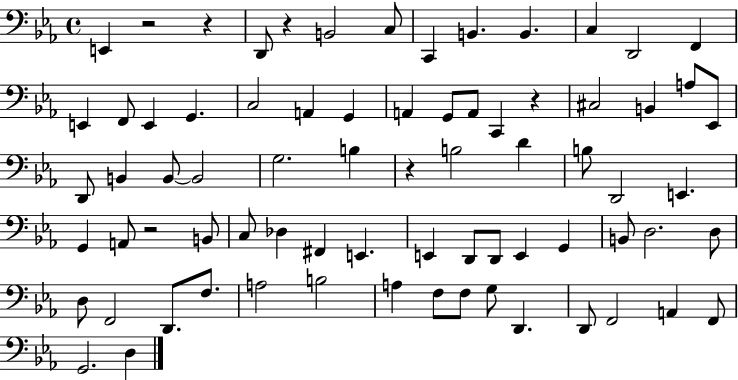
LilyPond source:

{
  \clef bass
  \time 4/4
  \defaultTimeSignature
  \key ees \major
  e,4 r2 r4 | d,8 r4 b,2 c8 | c,4 b,4. b,4. | c4 d,2 f,4 | \break e,4 f,8 e,4 g,4. | c2 a,4 g,4 | a,4 g,8 a,8 c,4 r4 | cis2 b,4 a8 ees,8 | \break d,8 b,4 b,8~ b,2 | g2. b4 | r4 b2 d'4 | b8 d,2 e,4. | \break g,4 a,8 r2 b,8 | c8 des4 fis,4 e,4. | e,4 d,8 d,8 e,4 g,4 | b,8 d2. d8 | \break d8 f,2 d,8. f8. | a2 b2 | a4 f8 f8 g8 d,4. | d,8 f,2 a,4 f,8 | \break g,2. d4 | \bar "|."
}